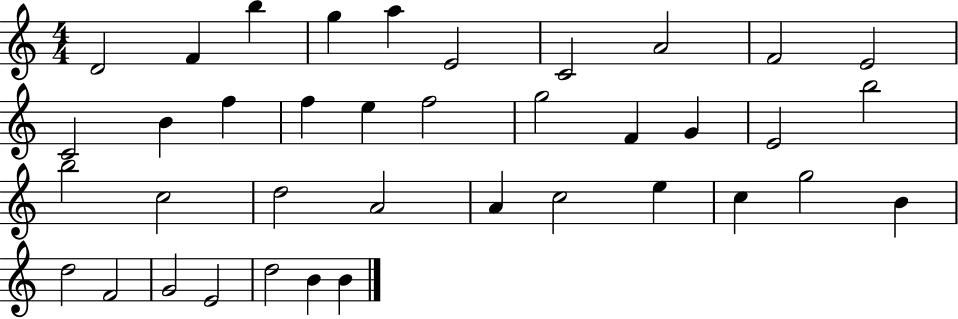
D4/h F4/q B5/q G5/q A5/q E4/h C4/h A4/h F4/h E4/h C4/h B4/q F5/q F5/q E5/q F5/h G5/h F4/q G4/q E4/h B5/h B5/h C5/h D5/h A4/h A4/q C5/h E5/q C5/q G5/h B4/q D5/h F4/h G4/h E4/h D5/h B4/q B4/q